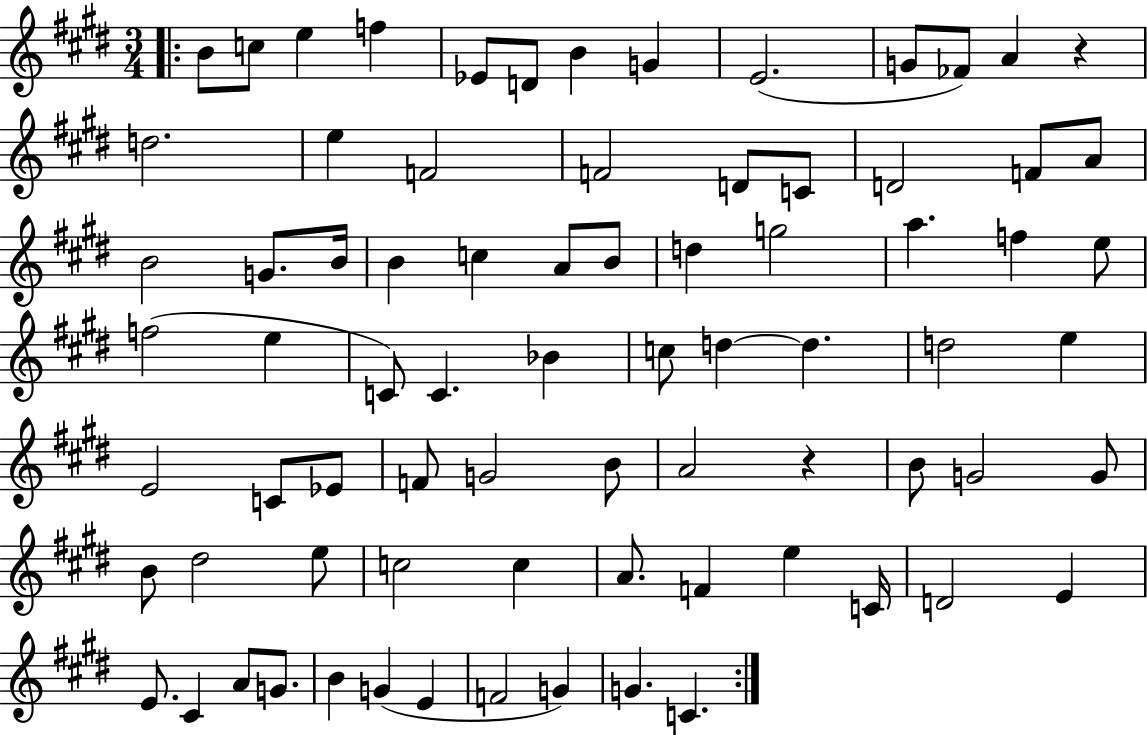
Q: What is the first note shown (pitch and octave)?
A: B4